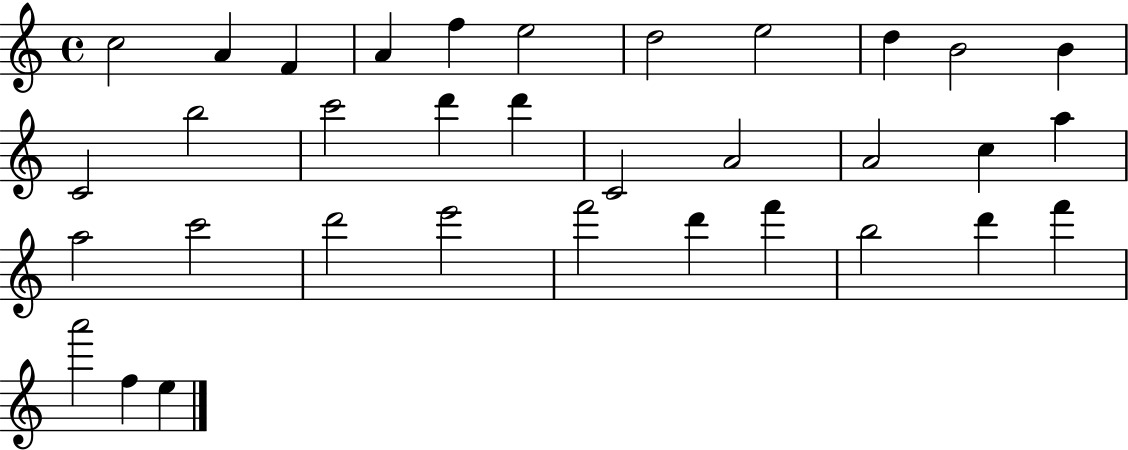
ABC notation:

X:1
T:
M:C
L:1/8
K:C
c4 A2 F2 | A2 f2 e4 | d4 e4 | d2 B4 B2 |
C4 b4 | c'4 d'2 d'2 | C4 A4 | A4 c2 a2 |
a4 c'4 | d'4 e'4 | f'4 d'2 f'2 | b4 d'2 f'2 |
a'4 f2 e2 |]